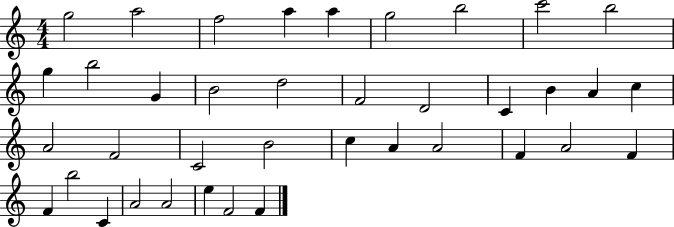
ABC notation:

X:1
T:
M:4/4
L:1/8
K:C
g4 a4 | f4 a2 a2 | g4 b4 | c'4 b4 |
g2 b4 G2 | B4 d4 | F4 D4 | C2 B2 A2 c2 |
A4 F4 | C4 B4 | c2 A2 A4 | F2 A4 F2 |
F2 b4 C2 | A4 A4 | e2 F4 F2 |]